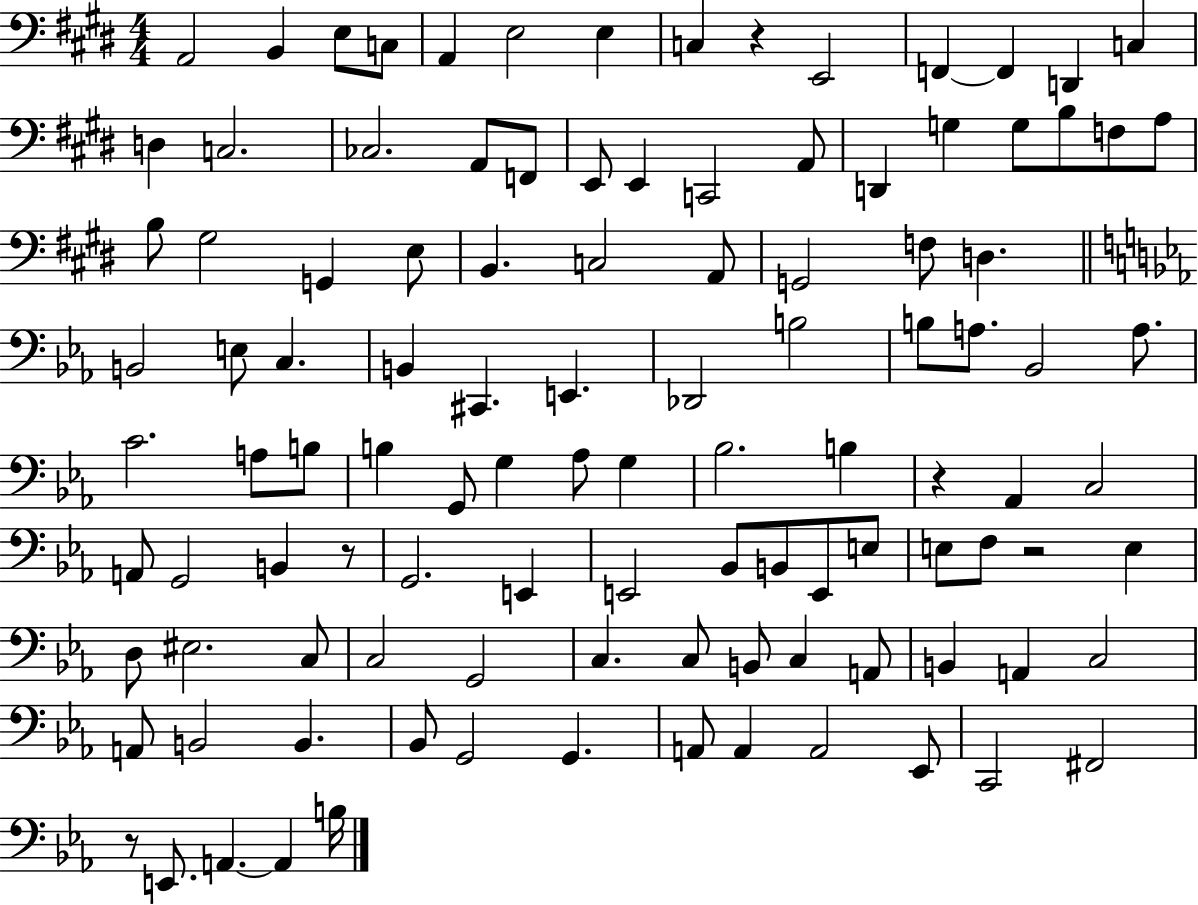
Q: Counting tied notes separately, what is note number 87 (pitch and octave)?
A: A2